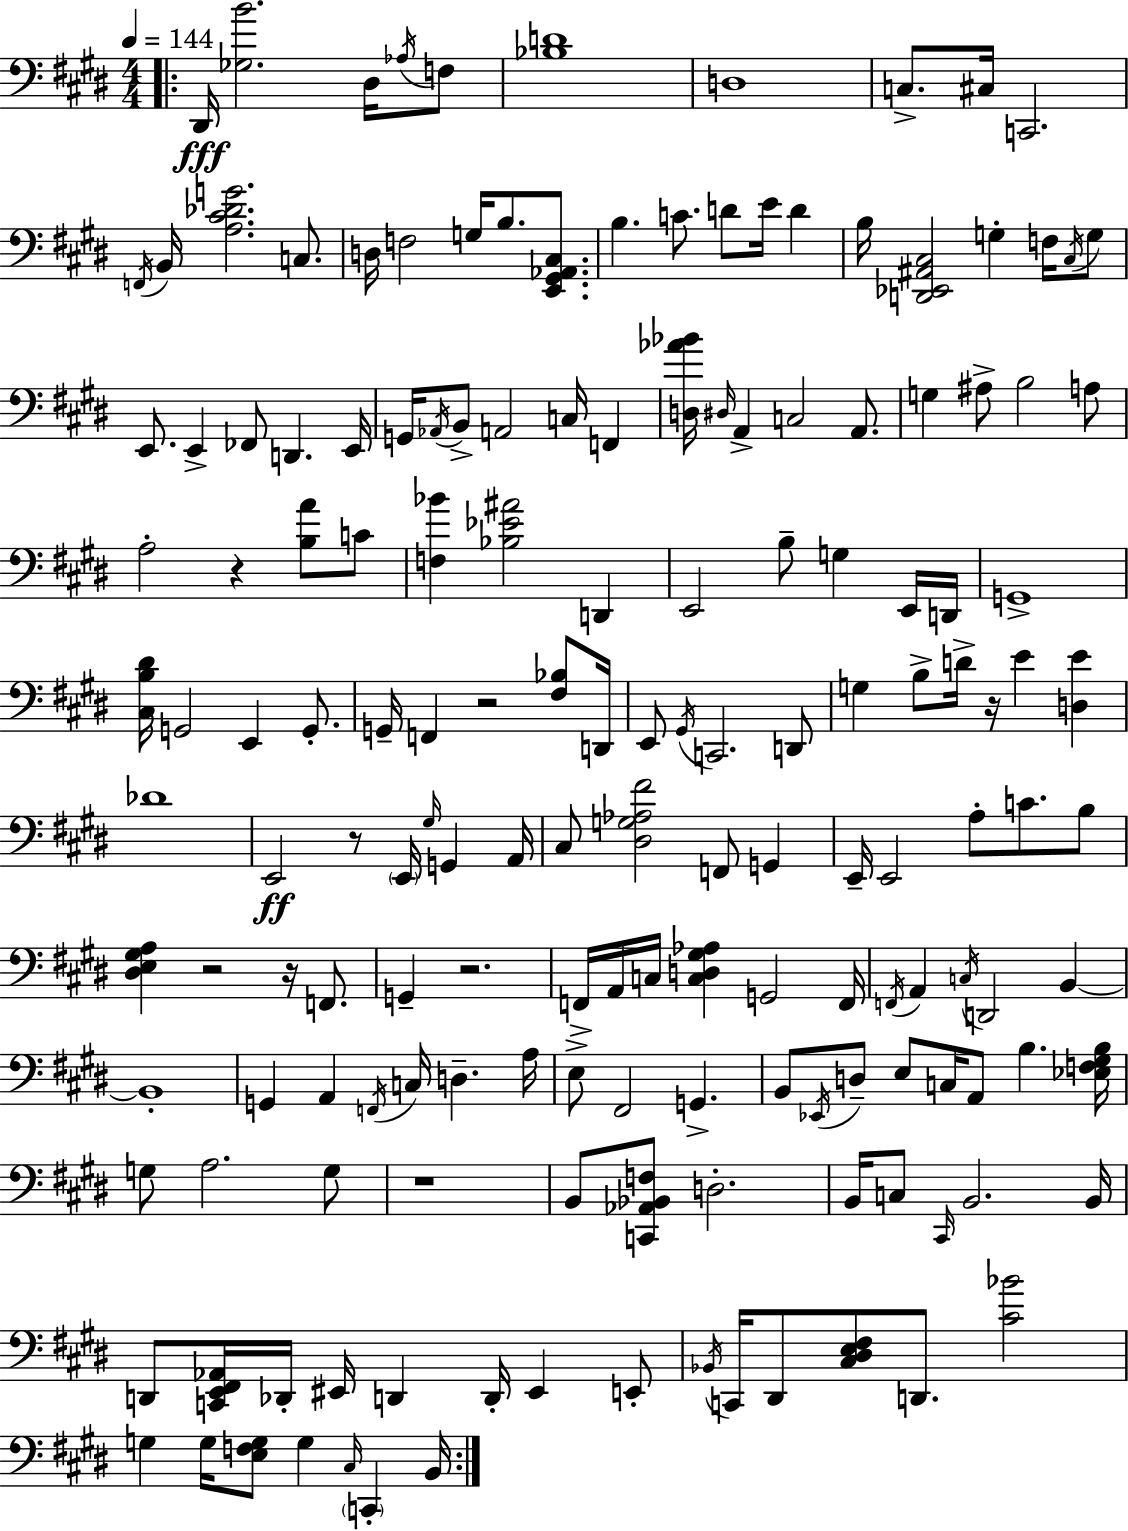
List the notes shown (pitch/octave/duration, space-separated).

D#2/s [Gb3,B4]/h. D#3/s {Ab3/s} F3/e [Bb3,D4]/w D3/w C3/e. C#3/s C2/h. {F2/s} B2/s [A3,C#4,Db4,G4]/h. C3/e. D3/s F3/h G3/s B3/e. [E2,G#2,Ab2,C#3]/e. B3/q. C4/e. D4/e E4/s D4/q B3/s [D2,Eb2,A#2,C#3]/h G3/q F3/s {C#3/s} G3/e E2/e. E2/q Fb2/e D2/q. E2/s G2/s {Ab2/s} B2/e A2/h C3/s F2/q [D3,Ab4,Bb4]/s {D#3/s} A2/q C3/h A2/e. G3/q A#3/e B3/h A3/e A3/h R/q [B3,A4]/e C4/e [F3,Bb4]/q [Bb3,Eb4,A#4]/h D2/q E2/h B3/e G3/q E2/s D2/s G2/w [C#3,B3,D#4]/s G2/h E2/q G2/e. G2/s F2/q R/h [F#3,Bb3]/e D2/s E2/e {G#2/s} C2/h. D2/e G3/q B3/e D4/s R/s E4/q [D3,E4]/q Db4/w E2/h R/e E2/s {G#3/s} G2/q A2/s C#3/e [D#3,G3,Ab3,F#4]/h F2/e G2/q E2/s E2/h A3/e C4/e. B3/e [D#3,E3,G#3,A3]/q R/h R/s F2/e. G2/q R/h. F2/s A2/s C3/s [C3,D3,G#3,Ab3]/q G2/h F2/s {F2/s} A2/q {C3/s} D2/h B2/q B2/w G2/q A2/q {F2/s} C3/s D3/q. A3/s E3/e F#2/h G2/q. B2/e {Eb2/s} D3/e E3/e C3/s A2/e B3/q. [Eb3,F3,G#3,B3]/s G3/e A3/h. G3/e R/w B2/e [C2,Ab2,Bb2,F3]/e D3/h. B2/s C3/e {C#2/s} B2/h. B2/s D2/e [C2,E2,F#2,Ab2]/s Db2/s E#2/s D2/q D2/s E#2/q E2/e {Bb2/s} C2/s D#2/e [C#3,D#3,E3,F#3]/e D2/e. [C#4,Bb4]/h G3/q G3/s [E3,F3,G3]/e G3/q {C#3/s} C2/q B2/s